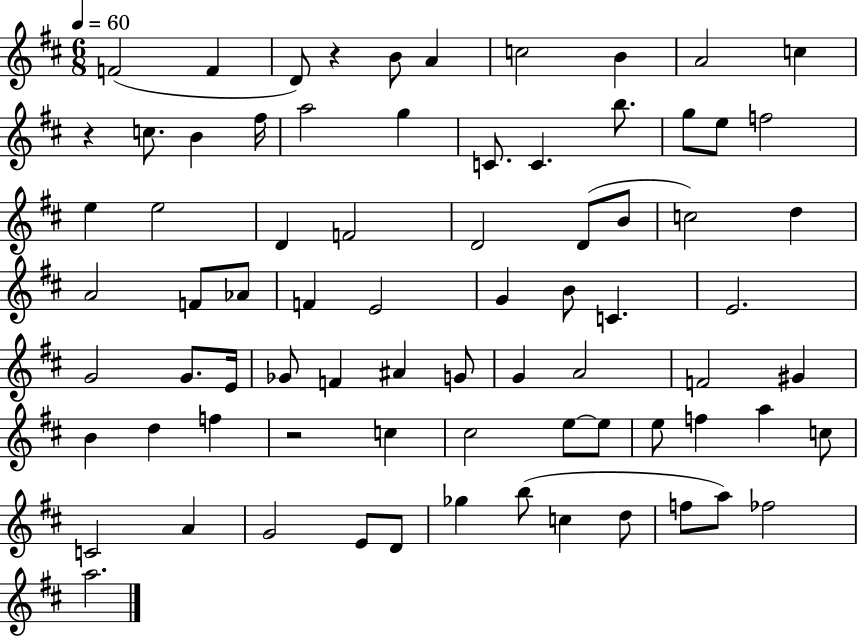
{
  \clef treble
  \numericTimeSignature
  \time 6/8
  \key d \major
  \tempo 4 = 60
  f'2( f'4 | d'8) r4 b'8 a'4 | c''2 b'4 | a'2 c''4 | \break r4 c''8. b'4 fis''16 | a''2 g''4 | c'8. c'4. b''8. | g''8 e''8 f''2 | \break e''4 e''2 | d'4 f'2 | d'2 d'8( b'8 | c''2) d''4 | \break a'2 f'8 aes'8 | f'4 e'2 | g'4 b'8 c'4. | e'2. | \break g'2 g'8. e'16 | ges'8 f'4 ais'4 g'8 | g'4 a'2 | f'2 gis'4 | \break b'4 d''4 f''4 | r2 c''4 | cis''2 e''8~ e''8 | e''8 f''4 a''4 c''8 | \break c'2 a'4 | g'2 e'8 d'8 | ges''4 b''8( c''4 d''8 | f''8 a''8) fes''2 | \break a''2. | \bar "|."
}